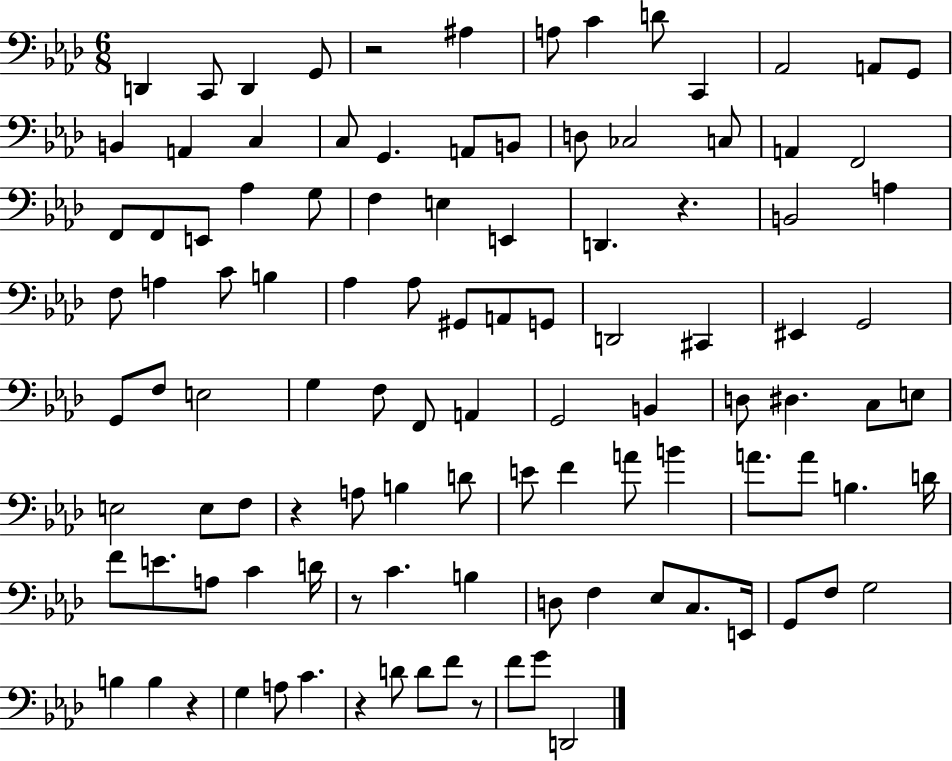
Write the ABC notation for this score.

X:1
T:
M:6/8
L:1/8
K:Ab clef=bass
=D,,2 C,, =D,,2 G,, | z4 ^A,2 | =A, C2 =D C,,2 | A,,4 =A,, G,, |
=B,,2 =A,,2 C,2 | C, G,,3 =A,, =B,, | =D, _C,4 =C, | =A,,2 F,,4 |
F,, F,, =E,, A,2 G, | F,2 =E,2 =E,,2 | =D,,3 z3 | =B,,4 =A,2 |
F, =A,2 C =B,2 | A,2 A, ^G,, =A,, =G,, | =D,,4 ^C,,2 | ^E,,2 G,,4 |
G,, F, =E,4 | G,2 F, F,, =A,,2 | G,,4 =B,,2 | =D, ^D,3 C, =E, |
=E,4 =E, F, | z2 =A, =B,2 =D | =E F2 =A =B2 | =A3/2 =A =B,3 =D/2 |
F =E3/2 =A, C2 =D/2 | z C3 =B,2 | =D, F,2 E, C,3/2 =E,,/2 | G,, F, G,4 |
=B,2 =B,2 z2 | G,2 =A, C3 | z2 =D =D F z | F G =D,,4 |]